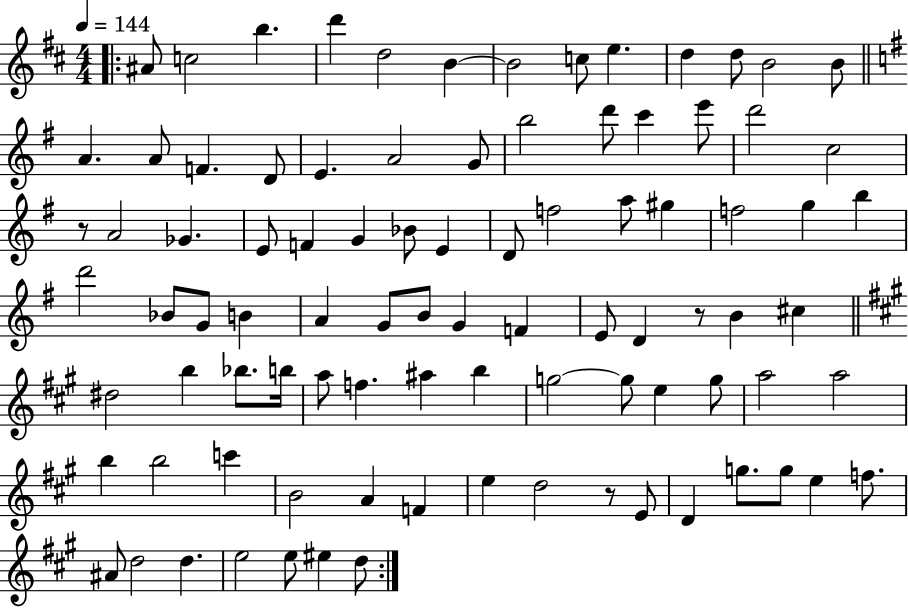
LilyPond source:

{
  \clef treble
  \numericTimeSignature
  \time 4/4
  \key d \major
  \tempo 4 = 144
  \repeat volta 2 { \bar ".|:" ais'8 c''2 b''4. | d'''4 d''2 b'4~ | b'2 c''8 e''4. | d''4 d''8 b'2 b'8 | \break \bar "||" \break \key g \major a'4. a'8 f'4. d'8 | e'4. a'2 g'8 | b''2 d'''8 c'''4 e'''8 | d'''2 c''2 | \break r8 a'2 ges'4. | e'8 f'4 g'4 bes'8 e'4 | d'8 f''2 a''8 gis''4 | f''2 g''4 b''4 | \break d'''2 bes'8 g'8 b'4 | a'4 g'8 b'8 g'4 f'4 | e'8 d'4 r8 b'4 cis''4 | \bar "||" \break \key a \major dis''2 b''4 bes''8. b''16 | a''8 f''4. ais''4 b''4 | g''2~ g''8 e''4 g''8 | a''2 a''2 | \break b''4 b''2 c'''4 | b'2 a'4 f'4 | e''4 d''2 r8 e'8 | d'4 g''8. g''8 e''4 f''8. | \break ais'8 d''2 d''4. | e''2 e''8 eis''4 d''8 | }
}